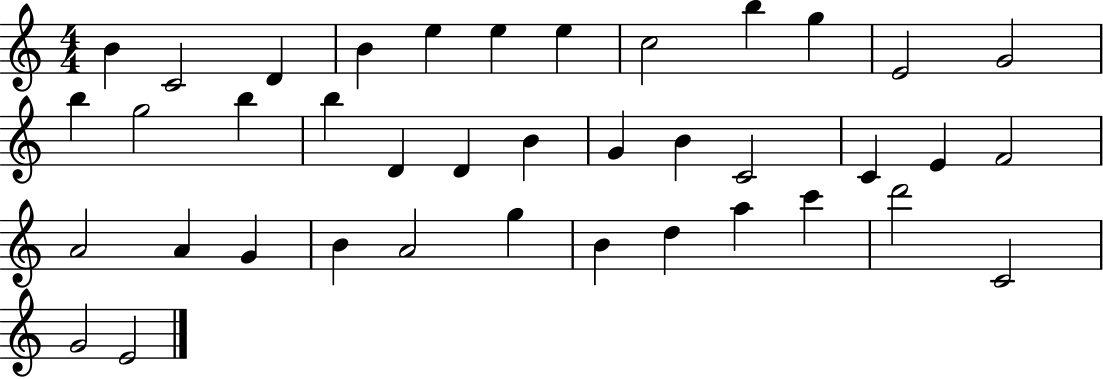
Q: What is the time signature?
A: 4/4